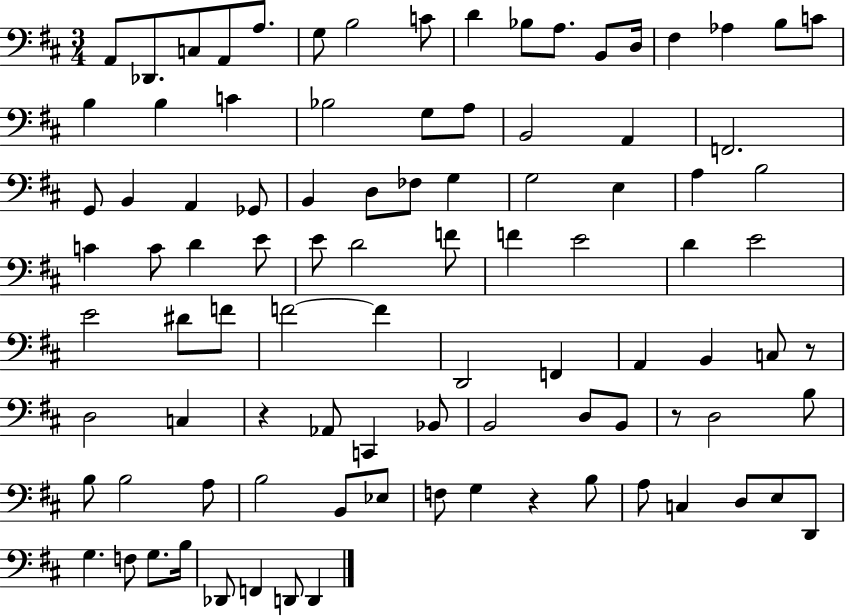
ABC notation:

X:1
T:
M:3/4
L:1/8
K:D clef=bass
A,, _D,,3/2 =C, A,, A,3/2 | G, B,4 =C | D2 _B, A,3/2 =B,, D,/2 | F,2 _A,2 B, =C |
B,2 B,2 =C2 | _B,4 G, A, | B,,4 A,,2 | =F,,6 |
G,, B,,2 A,,2 _G,, | B,,2 D, _F, G,2 | G,4 E,2 | A,2 B,4 |
=C2 =C D2 E | E D4 =F | =F2 E4 | D2 E4 |
E4 ^D =F | =F4- =F2 | D,,4 =F,,2 | A,,2 B,,2 =C, z |
D,4 =C,2 | z2 _A,, =C,,2 _B,, | B,,4 D, B,, | z D,4 B, |
B, B,4 A, | B,4 B,, _E, | =F, G,2 z2 B, | A, =C,2 D, E, D,, |
G,3 =F, G,3/2 B,/2 | _D,, =F,,2 =D,, =D,,2 |]